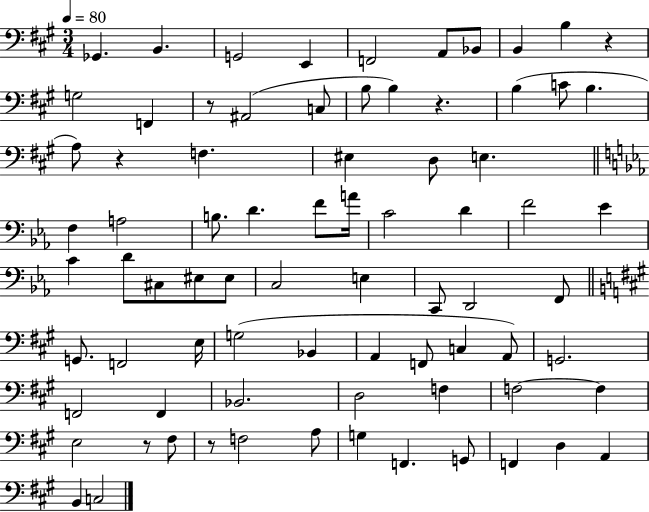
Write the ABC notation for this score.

X:1
T:
M:3/4
L:1/8
Q:1/4=80
K:A clef=bass
_G,,3 B,,3 | =G,,4 E,,2 | =F,,4 A,, _B,, | B,,2 B,2 z2 |
=G,4 =F,,2 | z (^A,,4 =C, | B, B,2) z3 | (B,2 =C B,3 |
A,) z2 =F,3 | ^E,2 D, =E,3 ||
K:Cm clef=bass
F,2 =A,4 | =B,3/2 D3 F =A/2 | C4 D2 | F4 E2 |
C2 D ^C, ^E, ^E, | C,4 =E,2 | C,, D,,4 F,, ||
K:A clef=bass
=G,,3/2 =F,,4 E,/2 | (=G,4 _B,,2 | A,,2 =F,, =C,2 A,,) | =G,,6 |
=F,,4 =F,,2 | _B,,6 | D,4 =F,2 | =F,4- =F,2 |
E,4 z F, | z =F,4 A, | =G,2 =F,,3 =G,, | =F,,2 D,2 A,,2 |
B,,2 =C,4 |]